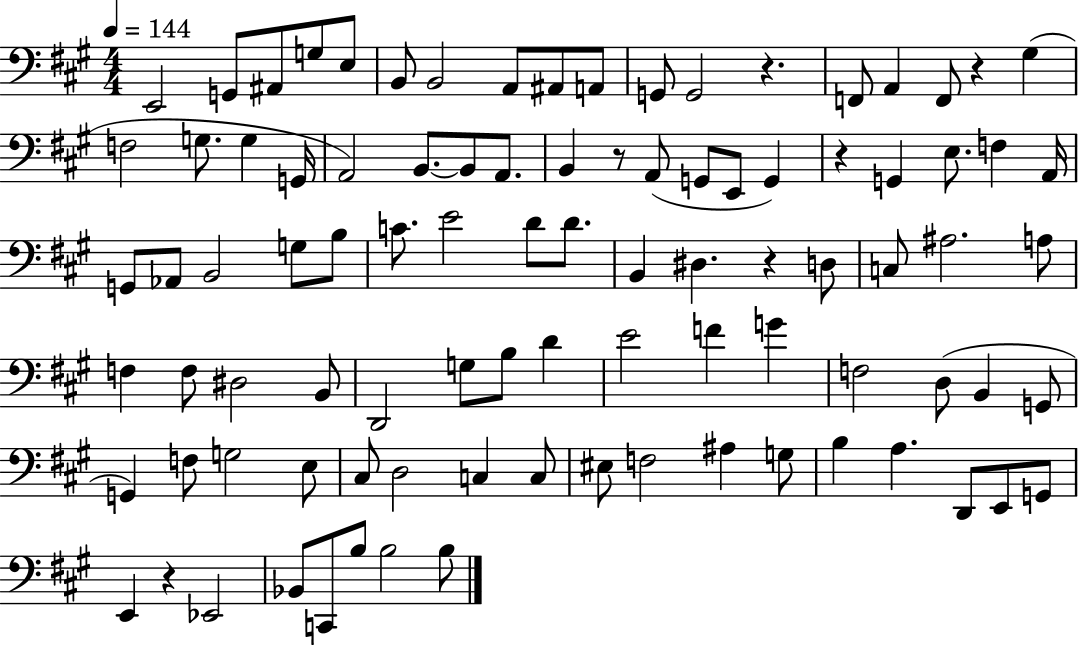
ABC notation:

X:1
T:
M:4/4
L:1/8
Q:1/4=144
K:A clef=bass
E,,4 =G,, ^A,, =G, E, | B,, B,,4 A,, ^A,, =A,, | =G,, =G,,4 z3 | =F,, A,,2 =F,, z2 (G,2 |
=F,4 =G,3/2 =G,2 =G,,/2 | A,,4) B,,3/2- B,, A,,3/2 | B,,2 z (A,, =G,, E,, =G,,2) | z2 =G,,2 E,3/2 =F,2 A,,/2 |
=G,, _A,, B,,4 =G, B, | =C3/2 E4 D D3/2 | B,,2 ^D,3 z2 =D, | =C, ^A,6 =A, |
=F,2 =F, ^D,4 B,, | D,,4 =G, B, D2 | E4 =F2 =G2 | =F,4 (D, B,,2 =G,, |
=G,,2) =F, =G,4 E, | C, D,4 =C,2 =C, | ^E, =F,4 ^A,2 =G, | B,2 A,3 D,, E,, =G,, |
E,,2 z2 _E,,4 | _B,, =C,, =B, =B,4 =B, |]